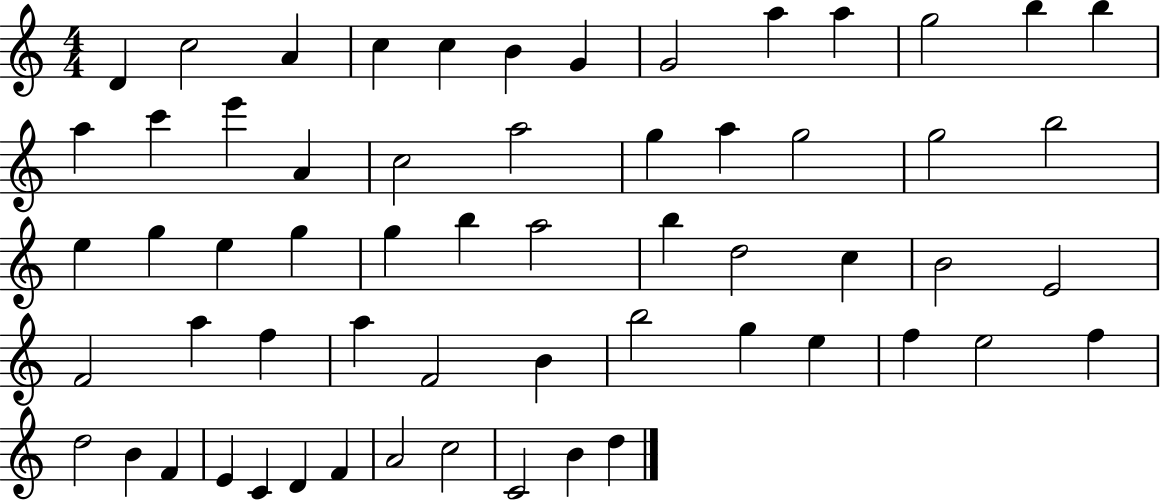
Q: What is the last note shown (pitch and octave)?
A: D5